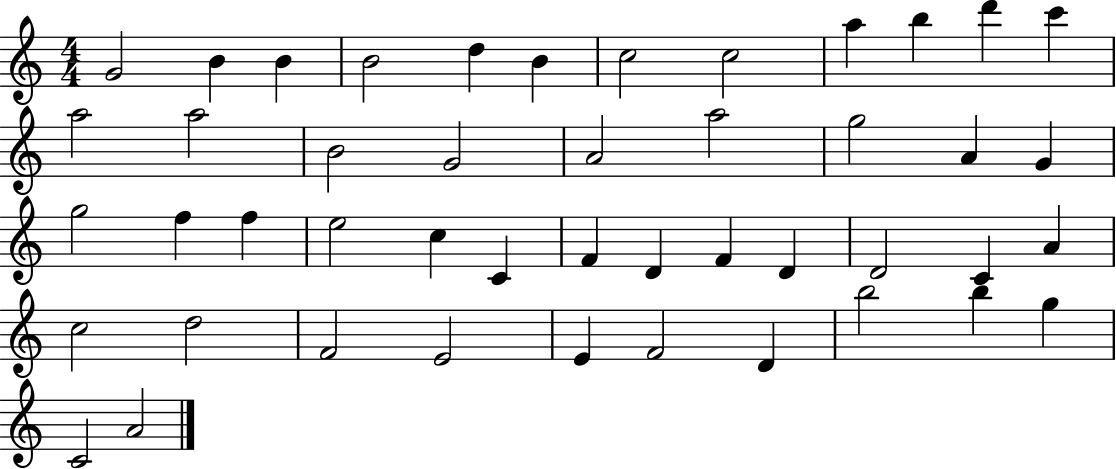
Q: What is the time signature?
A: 4/4